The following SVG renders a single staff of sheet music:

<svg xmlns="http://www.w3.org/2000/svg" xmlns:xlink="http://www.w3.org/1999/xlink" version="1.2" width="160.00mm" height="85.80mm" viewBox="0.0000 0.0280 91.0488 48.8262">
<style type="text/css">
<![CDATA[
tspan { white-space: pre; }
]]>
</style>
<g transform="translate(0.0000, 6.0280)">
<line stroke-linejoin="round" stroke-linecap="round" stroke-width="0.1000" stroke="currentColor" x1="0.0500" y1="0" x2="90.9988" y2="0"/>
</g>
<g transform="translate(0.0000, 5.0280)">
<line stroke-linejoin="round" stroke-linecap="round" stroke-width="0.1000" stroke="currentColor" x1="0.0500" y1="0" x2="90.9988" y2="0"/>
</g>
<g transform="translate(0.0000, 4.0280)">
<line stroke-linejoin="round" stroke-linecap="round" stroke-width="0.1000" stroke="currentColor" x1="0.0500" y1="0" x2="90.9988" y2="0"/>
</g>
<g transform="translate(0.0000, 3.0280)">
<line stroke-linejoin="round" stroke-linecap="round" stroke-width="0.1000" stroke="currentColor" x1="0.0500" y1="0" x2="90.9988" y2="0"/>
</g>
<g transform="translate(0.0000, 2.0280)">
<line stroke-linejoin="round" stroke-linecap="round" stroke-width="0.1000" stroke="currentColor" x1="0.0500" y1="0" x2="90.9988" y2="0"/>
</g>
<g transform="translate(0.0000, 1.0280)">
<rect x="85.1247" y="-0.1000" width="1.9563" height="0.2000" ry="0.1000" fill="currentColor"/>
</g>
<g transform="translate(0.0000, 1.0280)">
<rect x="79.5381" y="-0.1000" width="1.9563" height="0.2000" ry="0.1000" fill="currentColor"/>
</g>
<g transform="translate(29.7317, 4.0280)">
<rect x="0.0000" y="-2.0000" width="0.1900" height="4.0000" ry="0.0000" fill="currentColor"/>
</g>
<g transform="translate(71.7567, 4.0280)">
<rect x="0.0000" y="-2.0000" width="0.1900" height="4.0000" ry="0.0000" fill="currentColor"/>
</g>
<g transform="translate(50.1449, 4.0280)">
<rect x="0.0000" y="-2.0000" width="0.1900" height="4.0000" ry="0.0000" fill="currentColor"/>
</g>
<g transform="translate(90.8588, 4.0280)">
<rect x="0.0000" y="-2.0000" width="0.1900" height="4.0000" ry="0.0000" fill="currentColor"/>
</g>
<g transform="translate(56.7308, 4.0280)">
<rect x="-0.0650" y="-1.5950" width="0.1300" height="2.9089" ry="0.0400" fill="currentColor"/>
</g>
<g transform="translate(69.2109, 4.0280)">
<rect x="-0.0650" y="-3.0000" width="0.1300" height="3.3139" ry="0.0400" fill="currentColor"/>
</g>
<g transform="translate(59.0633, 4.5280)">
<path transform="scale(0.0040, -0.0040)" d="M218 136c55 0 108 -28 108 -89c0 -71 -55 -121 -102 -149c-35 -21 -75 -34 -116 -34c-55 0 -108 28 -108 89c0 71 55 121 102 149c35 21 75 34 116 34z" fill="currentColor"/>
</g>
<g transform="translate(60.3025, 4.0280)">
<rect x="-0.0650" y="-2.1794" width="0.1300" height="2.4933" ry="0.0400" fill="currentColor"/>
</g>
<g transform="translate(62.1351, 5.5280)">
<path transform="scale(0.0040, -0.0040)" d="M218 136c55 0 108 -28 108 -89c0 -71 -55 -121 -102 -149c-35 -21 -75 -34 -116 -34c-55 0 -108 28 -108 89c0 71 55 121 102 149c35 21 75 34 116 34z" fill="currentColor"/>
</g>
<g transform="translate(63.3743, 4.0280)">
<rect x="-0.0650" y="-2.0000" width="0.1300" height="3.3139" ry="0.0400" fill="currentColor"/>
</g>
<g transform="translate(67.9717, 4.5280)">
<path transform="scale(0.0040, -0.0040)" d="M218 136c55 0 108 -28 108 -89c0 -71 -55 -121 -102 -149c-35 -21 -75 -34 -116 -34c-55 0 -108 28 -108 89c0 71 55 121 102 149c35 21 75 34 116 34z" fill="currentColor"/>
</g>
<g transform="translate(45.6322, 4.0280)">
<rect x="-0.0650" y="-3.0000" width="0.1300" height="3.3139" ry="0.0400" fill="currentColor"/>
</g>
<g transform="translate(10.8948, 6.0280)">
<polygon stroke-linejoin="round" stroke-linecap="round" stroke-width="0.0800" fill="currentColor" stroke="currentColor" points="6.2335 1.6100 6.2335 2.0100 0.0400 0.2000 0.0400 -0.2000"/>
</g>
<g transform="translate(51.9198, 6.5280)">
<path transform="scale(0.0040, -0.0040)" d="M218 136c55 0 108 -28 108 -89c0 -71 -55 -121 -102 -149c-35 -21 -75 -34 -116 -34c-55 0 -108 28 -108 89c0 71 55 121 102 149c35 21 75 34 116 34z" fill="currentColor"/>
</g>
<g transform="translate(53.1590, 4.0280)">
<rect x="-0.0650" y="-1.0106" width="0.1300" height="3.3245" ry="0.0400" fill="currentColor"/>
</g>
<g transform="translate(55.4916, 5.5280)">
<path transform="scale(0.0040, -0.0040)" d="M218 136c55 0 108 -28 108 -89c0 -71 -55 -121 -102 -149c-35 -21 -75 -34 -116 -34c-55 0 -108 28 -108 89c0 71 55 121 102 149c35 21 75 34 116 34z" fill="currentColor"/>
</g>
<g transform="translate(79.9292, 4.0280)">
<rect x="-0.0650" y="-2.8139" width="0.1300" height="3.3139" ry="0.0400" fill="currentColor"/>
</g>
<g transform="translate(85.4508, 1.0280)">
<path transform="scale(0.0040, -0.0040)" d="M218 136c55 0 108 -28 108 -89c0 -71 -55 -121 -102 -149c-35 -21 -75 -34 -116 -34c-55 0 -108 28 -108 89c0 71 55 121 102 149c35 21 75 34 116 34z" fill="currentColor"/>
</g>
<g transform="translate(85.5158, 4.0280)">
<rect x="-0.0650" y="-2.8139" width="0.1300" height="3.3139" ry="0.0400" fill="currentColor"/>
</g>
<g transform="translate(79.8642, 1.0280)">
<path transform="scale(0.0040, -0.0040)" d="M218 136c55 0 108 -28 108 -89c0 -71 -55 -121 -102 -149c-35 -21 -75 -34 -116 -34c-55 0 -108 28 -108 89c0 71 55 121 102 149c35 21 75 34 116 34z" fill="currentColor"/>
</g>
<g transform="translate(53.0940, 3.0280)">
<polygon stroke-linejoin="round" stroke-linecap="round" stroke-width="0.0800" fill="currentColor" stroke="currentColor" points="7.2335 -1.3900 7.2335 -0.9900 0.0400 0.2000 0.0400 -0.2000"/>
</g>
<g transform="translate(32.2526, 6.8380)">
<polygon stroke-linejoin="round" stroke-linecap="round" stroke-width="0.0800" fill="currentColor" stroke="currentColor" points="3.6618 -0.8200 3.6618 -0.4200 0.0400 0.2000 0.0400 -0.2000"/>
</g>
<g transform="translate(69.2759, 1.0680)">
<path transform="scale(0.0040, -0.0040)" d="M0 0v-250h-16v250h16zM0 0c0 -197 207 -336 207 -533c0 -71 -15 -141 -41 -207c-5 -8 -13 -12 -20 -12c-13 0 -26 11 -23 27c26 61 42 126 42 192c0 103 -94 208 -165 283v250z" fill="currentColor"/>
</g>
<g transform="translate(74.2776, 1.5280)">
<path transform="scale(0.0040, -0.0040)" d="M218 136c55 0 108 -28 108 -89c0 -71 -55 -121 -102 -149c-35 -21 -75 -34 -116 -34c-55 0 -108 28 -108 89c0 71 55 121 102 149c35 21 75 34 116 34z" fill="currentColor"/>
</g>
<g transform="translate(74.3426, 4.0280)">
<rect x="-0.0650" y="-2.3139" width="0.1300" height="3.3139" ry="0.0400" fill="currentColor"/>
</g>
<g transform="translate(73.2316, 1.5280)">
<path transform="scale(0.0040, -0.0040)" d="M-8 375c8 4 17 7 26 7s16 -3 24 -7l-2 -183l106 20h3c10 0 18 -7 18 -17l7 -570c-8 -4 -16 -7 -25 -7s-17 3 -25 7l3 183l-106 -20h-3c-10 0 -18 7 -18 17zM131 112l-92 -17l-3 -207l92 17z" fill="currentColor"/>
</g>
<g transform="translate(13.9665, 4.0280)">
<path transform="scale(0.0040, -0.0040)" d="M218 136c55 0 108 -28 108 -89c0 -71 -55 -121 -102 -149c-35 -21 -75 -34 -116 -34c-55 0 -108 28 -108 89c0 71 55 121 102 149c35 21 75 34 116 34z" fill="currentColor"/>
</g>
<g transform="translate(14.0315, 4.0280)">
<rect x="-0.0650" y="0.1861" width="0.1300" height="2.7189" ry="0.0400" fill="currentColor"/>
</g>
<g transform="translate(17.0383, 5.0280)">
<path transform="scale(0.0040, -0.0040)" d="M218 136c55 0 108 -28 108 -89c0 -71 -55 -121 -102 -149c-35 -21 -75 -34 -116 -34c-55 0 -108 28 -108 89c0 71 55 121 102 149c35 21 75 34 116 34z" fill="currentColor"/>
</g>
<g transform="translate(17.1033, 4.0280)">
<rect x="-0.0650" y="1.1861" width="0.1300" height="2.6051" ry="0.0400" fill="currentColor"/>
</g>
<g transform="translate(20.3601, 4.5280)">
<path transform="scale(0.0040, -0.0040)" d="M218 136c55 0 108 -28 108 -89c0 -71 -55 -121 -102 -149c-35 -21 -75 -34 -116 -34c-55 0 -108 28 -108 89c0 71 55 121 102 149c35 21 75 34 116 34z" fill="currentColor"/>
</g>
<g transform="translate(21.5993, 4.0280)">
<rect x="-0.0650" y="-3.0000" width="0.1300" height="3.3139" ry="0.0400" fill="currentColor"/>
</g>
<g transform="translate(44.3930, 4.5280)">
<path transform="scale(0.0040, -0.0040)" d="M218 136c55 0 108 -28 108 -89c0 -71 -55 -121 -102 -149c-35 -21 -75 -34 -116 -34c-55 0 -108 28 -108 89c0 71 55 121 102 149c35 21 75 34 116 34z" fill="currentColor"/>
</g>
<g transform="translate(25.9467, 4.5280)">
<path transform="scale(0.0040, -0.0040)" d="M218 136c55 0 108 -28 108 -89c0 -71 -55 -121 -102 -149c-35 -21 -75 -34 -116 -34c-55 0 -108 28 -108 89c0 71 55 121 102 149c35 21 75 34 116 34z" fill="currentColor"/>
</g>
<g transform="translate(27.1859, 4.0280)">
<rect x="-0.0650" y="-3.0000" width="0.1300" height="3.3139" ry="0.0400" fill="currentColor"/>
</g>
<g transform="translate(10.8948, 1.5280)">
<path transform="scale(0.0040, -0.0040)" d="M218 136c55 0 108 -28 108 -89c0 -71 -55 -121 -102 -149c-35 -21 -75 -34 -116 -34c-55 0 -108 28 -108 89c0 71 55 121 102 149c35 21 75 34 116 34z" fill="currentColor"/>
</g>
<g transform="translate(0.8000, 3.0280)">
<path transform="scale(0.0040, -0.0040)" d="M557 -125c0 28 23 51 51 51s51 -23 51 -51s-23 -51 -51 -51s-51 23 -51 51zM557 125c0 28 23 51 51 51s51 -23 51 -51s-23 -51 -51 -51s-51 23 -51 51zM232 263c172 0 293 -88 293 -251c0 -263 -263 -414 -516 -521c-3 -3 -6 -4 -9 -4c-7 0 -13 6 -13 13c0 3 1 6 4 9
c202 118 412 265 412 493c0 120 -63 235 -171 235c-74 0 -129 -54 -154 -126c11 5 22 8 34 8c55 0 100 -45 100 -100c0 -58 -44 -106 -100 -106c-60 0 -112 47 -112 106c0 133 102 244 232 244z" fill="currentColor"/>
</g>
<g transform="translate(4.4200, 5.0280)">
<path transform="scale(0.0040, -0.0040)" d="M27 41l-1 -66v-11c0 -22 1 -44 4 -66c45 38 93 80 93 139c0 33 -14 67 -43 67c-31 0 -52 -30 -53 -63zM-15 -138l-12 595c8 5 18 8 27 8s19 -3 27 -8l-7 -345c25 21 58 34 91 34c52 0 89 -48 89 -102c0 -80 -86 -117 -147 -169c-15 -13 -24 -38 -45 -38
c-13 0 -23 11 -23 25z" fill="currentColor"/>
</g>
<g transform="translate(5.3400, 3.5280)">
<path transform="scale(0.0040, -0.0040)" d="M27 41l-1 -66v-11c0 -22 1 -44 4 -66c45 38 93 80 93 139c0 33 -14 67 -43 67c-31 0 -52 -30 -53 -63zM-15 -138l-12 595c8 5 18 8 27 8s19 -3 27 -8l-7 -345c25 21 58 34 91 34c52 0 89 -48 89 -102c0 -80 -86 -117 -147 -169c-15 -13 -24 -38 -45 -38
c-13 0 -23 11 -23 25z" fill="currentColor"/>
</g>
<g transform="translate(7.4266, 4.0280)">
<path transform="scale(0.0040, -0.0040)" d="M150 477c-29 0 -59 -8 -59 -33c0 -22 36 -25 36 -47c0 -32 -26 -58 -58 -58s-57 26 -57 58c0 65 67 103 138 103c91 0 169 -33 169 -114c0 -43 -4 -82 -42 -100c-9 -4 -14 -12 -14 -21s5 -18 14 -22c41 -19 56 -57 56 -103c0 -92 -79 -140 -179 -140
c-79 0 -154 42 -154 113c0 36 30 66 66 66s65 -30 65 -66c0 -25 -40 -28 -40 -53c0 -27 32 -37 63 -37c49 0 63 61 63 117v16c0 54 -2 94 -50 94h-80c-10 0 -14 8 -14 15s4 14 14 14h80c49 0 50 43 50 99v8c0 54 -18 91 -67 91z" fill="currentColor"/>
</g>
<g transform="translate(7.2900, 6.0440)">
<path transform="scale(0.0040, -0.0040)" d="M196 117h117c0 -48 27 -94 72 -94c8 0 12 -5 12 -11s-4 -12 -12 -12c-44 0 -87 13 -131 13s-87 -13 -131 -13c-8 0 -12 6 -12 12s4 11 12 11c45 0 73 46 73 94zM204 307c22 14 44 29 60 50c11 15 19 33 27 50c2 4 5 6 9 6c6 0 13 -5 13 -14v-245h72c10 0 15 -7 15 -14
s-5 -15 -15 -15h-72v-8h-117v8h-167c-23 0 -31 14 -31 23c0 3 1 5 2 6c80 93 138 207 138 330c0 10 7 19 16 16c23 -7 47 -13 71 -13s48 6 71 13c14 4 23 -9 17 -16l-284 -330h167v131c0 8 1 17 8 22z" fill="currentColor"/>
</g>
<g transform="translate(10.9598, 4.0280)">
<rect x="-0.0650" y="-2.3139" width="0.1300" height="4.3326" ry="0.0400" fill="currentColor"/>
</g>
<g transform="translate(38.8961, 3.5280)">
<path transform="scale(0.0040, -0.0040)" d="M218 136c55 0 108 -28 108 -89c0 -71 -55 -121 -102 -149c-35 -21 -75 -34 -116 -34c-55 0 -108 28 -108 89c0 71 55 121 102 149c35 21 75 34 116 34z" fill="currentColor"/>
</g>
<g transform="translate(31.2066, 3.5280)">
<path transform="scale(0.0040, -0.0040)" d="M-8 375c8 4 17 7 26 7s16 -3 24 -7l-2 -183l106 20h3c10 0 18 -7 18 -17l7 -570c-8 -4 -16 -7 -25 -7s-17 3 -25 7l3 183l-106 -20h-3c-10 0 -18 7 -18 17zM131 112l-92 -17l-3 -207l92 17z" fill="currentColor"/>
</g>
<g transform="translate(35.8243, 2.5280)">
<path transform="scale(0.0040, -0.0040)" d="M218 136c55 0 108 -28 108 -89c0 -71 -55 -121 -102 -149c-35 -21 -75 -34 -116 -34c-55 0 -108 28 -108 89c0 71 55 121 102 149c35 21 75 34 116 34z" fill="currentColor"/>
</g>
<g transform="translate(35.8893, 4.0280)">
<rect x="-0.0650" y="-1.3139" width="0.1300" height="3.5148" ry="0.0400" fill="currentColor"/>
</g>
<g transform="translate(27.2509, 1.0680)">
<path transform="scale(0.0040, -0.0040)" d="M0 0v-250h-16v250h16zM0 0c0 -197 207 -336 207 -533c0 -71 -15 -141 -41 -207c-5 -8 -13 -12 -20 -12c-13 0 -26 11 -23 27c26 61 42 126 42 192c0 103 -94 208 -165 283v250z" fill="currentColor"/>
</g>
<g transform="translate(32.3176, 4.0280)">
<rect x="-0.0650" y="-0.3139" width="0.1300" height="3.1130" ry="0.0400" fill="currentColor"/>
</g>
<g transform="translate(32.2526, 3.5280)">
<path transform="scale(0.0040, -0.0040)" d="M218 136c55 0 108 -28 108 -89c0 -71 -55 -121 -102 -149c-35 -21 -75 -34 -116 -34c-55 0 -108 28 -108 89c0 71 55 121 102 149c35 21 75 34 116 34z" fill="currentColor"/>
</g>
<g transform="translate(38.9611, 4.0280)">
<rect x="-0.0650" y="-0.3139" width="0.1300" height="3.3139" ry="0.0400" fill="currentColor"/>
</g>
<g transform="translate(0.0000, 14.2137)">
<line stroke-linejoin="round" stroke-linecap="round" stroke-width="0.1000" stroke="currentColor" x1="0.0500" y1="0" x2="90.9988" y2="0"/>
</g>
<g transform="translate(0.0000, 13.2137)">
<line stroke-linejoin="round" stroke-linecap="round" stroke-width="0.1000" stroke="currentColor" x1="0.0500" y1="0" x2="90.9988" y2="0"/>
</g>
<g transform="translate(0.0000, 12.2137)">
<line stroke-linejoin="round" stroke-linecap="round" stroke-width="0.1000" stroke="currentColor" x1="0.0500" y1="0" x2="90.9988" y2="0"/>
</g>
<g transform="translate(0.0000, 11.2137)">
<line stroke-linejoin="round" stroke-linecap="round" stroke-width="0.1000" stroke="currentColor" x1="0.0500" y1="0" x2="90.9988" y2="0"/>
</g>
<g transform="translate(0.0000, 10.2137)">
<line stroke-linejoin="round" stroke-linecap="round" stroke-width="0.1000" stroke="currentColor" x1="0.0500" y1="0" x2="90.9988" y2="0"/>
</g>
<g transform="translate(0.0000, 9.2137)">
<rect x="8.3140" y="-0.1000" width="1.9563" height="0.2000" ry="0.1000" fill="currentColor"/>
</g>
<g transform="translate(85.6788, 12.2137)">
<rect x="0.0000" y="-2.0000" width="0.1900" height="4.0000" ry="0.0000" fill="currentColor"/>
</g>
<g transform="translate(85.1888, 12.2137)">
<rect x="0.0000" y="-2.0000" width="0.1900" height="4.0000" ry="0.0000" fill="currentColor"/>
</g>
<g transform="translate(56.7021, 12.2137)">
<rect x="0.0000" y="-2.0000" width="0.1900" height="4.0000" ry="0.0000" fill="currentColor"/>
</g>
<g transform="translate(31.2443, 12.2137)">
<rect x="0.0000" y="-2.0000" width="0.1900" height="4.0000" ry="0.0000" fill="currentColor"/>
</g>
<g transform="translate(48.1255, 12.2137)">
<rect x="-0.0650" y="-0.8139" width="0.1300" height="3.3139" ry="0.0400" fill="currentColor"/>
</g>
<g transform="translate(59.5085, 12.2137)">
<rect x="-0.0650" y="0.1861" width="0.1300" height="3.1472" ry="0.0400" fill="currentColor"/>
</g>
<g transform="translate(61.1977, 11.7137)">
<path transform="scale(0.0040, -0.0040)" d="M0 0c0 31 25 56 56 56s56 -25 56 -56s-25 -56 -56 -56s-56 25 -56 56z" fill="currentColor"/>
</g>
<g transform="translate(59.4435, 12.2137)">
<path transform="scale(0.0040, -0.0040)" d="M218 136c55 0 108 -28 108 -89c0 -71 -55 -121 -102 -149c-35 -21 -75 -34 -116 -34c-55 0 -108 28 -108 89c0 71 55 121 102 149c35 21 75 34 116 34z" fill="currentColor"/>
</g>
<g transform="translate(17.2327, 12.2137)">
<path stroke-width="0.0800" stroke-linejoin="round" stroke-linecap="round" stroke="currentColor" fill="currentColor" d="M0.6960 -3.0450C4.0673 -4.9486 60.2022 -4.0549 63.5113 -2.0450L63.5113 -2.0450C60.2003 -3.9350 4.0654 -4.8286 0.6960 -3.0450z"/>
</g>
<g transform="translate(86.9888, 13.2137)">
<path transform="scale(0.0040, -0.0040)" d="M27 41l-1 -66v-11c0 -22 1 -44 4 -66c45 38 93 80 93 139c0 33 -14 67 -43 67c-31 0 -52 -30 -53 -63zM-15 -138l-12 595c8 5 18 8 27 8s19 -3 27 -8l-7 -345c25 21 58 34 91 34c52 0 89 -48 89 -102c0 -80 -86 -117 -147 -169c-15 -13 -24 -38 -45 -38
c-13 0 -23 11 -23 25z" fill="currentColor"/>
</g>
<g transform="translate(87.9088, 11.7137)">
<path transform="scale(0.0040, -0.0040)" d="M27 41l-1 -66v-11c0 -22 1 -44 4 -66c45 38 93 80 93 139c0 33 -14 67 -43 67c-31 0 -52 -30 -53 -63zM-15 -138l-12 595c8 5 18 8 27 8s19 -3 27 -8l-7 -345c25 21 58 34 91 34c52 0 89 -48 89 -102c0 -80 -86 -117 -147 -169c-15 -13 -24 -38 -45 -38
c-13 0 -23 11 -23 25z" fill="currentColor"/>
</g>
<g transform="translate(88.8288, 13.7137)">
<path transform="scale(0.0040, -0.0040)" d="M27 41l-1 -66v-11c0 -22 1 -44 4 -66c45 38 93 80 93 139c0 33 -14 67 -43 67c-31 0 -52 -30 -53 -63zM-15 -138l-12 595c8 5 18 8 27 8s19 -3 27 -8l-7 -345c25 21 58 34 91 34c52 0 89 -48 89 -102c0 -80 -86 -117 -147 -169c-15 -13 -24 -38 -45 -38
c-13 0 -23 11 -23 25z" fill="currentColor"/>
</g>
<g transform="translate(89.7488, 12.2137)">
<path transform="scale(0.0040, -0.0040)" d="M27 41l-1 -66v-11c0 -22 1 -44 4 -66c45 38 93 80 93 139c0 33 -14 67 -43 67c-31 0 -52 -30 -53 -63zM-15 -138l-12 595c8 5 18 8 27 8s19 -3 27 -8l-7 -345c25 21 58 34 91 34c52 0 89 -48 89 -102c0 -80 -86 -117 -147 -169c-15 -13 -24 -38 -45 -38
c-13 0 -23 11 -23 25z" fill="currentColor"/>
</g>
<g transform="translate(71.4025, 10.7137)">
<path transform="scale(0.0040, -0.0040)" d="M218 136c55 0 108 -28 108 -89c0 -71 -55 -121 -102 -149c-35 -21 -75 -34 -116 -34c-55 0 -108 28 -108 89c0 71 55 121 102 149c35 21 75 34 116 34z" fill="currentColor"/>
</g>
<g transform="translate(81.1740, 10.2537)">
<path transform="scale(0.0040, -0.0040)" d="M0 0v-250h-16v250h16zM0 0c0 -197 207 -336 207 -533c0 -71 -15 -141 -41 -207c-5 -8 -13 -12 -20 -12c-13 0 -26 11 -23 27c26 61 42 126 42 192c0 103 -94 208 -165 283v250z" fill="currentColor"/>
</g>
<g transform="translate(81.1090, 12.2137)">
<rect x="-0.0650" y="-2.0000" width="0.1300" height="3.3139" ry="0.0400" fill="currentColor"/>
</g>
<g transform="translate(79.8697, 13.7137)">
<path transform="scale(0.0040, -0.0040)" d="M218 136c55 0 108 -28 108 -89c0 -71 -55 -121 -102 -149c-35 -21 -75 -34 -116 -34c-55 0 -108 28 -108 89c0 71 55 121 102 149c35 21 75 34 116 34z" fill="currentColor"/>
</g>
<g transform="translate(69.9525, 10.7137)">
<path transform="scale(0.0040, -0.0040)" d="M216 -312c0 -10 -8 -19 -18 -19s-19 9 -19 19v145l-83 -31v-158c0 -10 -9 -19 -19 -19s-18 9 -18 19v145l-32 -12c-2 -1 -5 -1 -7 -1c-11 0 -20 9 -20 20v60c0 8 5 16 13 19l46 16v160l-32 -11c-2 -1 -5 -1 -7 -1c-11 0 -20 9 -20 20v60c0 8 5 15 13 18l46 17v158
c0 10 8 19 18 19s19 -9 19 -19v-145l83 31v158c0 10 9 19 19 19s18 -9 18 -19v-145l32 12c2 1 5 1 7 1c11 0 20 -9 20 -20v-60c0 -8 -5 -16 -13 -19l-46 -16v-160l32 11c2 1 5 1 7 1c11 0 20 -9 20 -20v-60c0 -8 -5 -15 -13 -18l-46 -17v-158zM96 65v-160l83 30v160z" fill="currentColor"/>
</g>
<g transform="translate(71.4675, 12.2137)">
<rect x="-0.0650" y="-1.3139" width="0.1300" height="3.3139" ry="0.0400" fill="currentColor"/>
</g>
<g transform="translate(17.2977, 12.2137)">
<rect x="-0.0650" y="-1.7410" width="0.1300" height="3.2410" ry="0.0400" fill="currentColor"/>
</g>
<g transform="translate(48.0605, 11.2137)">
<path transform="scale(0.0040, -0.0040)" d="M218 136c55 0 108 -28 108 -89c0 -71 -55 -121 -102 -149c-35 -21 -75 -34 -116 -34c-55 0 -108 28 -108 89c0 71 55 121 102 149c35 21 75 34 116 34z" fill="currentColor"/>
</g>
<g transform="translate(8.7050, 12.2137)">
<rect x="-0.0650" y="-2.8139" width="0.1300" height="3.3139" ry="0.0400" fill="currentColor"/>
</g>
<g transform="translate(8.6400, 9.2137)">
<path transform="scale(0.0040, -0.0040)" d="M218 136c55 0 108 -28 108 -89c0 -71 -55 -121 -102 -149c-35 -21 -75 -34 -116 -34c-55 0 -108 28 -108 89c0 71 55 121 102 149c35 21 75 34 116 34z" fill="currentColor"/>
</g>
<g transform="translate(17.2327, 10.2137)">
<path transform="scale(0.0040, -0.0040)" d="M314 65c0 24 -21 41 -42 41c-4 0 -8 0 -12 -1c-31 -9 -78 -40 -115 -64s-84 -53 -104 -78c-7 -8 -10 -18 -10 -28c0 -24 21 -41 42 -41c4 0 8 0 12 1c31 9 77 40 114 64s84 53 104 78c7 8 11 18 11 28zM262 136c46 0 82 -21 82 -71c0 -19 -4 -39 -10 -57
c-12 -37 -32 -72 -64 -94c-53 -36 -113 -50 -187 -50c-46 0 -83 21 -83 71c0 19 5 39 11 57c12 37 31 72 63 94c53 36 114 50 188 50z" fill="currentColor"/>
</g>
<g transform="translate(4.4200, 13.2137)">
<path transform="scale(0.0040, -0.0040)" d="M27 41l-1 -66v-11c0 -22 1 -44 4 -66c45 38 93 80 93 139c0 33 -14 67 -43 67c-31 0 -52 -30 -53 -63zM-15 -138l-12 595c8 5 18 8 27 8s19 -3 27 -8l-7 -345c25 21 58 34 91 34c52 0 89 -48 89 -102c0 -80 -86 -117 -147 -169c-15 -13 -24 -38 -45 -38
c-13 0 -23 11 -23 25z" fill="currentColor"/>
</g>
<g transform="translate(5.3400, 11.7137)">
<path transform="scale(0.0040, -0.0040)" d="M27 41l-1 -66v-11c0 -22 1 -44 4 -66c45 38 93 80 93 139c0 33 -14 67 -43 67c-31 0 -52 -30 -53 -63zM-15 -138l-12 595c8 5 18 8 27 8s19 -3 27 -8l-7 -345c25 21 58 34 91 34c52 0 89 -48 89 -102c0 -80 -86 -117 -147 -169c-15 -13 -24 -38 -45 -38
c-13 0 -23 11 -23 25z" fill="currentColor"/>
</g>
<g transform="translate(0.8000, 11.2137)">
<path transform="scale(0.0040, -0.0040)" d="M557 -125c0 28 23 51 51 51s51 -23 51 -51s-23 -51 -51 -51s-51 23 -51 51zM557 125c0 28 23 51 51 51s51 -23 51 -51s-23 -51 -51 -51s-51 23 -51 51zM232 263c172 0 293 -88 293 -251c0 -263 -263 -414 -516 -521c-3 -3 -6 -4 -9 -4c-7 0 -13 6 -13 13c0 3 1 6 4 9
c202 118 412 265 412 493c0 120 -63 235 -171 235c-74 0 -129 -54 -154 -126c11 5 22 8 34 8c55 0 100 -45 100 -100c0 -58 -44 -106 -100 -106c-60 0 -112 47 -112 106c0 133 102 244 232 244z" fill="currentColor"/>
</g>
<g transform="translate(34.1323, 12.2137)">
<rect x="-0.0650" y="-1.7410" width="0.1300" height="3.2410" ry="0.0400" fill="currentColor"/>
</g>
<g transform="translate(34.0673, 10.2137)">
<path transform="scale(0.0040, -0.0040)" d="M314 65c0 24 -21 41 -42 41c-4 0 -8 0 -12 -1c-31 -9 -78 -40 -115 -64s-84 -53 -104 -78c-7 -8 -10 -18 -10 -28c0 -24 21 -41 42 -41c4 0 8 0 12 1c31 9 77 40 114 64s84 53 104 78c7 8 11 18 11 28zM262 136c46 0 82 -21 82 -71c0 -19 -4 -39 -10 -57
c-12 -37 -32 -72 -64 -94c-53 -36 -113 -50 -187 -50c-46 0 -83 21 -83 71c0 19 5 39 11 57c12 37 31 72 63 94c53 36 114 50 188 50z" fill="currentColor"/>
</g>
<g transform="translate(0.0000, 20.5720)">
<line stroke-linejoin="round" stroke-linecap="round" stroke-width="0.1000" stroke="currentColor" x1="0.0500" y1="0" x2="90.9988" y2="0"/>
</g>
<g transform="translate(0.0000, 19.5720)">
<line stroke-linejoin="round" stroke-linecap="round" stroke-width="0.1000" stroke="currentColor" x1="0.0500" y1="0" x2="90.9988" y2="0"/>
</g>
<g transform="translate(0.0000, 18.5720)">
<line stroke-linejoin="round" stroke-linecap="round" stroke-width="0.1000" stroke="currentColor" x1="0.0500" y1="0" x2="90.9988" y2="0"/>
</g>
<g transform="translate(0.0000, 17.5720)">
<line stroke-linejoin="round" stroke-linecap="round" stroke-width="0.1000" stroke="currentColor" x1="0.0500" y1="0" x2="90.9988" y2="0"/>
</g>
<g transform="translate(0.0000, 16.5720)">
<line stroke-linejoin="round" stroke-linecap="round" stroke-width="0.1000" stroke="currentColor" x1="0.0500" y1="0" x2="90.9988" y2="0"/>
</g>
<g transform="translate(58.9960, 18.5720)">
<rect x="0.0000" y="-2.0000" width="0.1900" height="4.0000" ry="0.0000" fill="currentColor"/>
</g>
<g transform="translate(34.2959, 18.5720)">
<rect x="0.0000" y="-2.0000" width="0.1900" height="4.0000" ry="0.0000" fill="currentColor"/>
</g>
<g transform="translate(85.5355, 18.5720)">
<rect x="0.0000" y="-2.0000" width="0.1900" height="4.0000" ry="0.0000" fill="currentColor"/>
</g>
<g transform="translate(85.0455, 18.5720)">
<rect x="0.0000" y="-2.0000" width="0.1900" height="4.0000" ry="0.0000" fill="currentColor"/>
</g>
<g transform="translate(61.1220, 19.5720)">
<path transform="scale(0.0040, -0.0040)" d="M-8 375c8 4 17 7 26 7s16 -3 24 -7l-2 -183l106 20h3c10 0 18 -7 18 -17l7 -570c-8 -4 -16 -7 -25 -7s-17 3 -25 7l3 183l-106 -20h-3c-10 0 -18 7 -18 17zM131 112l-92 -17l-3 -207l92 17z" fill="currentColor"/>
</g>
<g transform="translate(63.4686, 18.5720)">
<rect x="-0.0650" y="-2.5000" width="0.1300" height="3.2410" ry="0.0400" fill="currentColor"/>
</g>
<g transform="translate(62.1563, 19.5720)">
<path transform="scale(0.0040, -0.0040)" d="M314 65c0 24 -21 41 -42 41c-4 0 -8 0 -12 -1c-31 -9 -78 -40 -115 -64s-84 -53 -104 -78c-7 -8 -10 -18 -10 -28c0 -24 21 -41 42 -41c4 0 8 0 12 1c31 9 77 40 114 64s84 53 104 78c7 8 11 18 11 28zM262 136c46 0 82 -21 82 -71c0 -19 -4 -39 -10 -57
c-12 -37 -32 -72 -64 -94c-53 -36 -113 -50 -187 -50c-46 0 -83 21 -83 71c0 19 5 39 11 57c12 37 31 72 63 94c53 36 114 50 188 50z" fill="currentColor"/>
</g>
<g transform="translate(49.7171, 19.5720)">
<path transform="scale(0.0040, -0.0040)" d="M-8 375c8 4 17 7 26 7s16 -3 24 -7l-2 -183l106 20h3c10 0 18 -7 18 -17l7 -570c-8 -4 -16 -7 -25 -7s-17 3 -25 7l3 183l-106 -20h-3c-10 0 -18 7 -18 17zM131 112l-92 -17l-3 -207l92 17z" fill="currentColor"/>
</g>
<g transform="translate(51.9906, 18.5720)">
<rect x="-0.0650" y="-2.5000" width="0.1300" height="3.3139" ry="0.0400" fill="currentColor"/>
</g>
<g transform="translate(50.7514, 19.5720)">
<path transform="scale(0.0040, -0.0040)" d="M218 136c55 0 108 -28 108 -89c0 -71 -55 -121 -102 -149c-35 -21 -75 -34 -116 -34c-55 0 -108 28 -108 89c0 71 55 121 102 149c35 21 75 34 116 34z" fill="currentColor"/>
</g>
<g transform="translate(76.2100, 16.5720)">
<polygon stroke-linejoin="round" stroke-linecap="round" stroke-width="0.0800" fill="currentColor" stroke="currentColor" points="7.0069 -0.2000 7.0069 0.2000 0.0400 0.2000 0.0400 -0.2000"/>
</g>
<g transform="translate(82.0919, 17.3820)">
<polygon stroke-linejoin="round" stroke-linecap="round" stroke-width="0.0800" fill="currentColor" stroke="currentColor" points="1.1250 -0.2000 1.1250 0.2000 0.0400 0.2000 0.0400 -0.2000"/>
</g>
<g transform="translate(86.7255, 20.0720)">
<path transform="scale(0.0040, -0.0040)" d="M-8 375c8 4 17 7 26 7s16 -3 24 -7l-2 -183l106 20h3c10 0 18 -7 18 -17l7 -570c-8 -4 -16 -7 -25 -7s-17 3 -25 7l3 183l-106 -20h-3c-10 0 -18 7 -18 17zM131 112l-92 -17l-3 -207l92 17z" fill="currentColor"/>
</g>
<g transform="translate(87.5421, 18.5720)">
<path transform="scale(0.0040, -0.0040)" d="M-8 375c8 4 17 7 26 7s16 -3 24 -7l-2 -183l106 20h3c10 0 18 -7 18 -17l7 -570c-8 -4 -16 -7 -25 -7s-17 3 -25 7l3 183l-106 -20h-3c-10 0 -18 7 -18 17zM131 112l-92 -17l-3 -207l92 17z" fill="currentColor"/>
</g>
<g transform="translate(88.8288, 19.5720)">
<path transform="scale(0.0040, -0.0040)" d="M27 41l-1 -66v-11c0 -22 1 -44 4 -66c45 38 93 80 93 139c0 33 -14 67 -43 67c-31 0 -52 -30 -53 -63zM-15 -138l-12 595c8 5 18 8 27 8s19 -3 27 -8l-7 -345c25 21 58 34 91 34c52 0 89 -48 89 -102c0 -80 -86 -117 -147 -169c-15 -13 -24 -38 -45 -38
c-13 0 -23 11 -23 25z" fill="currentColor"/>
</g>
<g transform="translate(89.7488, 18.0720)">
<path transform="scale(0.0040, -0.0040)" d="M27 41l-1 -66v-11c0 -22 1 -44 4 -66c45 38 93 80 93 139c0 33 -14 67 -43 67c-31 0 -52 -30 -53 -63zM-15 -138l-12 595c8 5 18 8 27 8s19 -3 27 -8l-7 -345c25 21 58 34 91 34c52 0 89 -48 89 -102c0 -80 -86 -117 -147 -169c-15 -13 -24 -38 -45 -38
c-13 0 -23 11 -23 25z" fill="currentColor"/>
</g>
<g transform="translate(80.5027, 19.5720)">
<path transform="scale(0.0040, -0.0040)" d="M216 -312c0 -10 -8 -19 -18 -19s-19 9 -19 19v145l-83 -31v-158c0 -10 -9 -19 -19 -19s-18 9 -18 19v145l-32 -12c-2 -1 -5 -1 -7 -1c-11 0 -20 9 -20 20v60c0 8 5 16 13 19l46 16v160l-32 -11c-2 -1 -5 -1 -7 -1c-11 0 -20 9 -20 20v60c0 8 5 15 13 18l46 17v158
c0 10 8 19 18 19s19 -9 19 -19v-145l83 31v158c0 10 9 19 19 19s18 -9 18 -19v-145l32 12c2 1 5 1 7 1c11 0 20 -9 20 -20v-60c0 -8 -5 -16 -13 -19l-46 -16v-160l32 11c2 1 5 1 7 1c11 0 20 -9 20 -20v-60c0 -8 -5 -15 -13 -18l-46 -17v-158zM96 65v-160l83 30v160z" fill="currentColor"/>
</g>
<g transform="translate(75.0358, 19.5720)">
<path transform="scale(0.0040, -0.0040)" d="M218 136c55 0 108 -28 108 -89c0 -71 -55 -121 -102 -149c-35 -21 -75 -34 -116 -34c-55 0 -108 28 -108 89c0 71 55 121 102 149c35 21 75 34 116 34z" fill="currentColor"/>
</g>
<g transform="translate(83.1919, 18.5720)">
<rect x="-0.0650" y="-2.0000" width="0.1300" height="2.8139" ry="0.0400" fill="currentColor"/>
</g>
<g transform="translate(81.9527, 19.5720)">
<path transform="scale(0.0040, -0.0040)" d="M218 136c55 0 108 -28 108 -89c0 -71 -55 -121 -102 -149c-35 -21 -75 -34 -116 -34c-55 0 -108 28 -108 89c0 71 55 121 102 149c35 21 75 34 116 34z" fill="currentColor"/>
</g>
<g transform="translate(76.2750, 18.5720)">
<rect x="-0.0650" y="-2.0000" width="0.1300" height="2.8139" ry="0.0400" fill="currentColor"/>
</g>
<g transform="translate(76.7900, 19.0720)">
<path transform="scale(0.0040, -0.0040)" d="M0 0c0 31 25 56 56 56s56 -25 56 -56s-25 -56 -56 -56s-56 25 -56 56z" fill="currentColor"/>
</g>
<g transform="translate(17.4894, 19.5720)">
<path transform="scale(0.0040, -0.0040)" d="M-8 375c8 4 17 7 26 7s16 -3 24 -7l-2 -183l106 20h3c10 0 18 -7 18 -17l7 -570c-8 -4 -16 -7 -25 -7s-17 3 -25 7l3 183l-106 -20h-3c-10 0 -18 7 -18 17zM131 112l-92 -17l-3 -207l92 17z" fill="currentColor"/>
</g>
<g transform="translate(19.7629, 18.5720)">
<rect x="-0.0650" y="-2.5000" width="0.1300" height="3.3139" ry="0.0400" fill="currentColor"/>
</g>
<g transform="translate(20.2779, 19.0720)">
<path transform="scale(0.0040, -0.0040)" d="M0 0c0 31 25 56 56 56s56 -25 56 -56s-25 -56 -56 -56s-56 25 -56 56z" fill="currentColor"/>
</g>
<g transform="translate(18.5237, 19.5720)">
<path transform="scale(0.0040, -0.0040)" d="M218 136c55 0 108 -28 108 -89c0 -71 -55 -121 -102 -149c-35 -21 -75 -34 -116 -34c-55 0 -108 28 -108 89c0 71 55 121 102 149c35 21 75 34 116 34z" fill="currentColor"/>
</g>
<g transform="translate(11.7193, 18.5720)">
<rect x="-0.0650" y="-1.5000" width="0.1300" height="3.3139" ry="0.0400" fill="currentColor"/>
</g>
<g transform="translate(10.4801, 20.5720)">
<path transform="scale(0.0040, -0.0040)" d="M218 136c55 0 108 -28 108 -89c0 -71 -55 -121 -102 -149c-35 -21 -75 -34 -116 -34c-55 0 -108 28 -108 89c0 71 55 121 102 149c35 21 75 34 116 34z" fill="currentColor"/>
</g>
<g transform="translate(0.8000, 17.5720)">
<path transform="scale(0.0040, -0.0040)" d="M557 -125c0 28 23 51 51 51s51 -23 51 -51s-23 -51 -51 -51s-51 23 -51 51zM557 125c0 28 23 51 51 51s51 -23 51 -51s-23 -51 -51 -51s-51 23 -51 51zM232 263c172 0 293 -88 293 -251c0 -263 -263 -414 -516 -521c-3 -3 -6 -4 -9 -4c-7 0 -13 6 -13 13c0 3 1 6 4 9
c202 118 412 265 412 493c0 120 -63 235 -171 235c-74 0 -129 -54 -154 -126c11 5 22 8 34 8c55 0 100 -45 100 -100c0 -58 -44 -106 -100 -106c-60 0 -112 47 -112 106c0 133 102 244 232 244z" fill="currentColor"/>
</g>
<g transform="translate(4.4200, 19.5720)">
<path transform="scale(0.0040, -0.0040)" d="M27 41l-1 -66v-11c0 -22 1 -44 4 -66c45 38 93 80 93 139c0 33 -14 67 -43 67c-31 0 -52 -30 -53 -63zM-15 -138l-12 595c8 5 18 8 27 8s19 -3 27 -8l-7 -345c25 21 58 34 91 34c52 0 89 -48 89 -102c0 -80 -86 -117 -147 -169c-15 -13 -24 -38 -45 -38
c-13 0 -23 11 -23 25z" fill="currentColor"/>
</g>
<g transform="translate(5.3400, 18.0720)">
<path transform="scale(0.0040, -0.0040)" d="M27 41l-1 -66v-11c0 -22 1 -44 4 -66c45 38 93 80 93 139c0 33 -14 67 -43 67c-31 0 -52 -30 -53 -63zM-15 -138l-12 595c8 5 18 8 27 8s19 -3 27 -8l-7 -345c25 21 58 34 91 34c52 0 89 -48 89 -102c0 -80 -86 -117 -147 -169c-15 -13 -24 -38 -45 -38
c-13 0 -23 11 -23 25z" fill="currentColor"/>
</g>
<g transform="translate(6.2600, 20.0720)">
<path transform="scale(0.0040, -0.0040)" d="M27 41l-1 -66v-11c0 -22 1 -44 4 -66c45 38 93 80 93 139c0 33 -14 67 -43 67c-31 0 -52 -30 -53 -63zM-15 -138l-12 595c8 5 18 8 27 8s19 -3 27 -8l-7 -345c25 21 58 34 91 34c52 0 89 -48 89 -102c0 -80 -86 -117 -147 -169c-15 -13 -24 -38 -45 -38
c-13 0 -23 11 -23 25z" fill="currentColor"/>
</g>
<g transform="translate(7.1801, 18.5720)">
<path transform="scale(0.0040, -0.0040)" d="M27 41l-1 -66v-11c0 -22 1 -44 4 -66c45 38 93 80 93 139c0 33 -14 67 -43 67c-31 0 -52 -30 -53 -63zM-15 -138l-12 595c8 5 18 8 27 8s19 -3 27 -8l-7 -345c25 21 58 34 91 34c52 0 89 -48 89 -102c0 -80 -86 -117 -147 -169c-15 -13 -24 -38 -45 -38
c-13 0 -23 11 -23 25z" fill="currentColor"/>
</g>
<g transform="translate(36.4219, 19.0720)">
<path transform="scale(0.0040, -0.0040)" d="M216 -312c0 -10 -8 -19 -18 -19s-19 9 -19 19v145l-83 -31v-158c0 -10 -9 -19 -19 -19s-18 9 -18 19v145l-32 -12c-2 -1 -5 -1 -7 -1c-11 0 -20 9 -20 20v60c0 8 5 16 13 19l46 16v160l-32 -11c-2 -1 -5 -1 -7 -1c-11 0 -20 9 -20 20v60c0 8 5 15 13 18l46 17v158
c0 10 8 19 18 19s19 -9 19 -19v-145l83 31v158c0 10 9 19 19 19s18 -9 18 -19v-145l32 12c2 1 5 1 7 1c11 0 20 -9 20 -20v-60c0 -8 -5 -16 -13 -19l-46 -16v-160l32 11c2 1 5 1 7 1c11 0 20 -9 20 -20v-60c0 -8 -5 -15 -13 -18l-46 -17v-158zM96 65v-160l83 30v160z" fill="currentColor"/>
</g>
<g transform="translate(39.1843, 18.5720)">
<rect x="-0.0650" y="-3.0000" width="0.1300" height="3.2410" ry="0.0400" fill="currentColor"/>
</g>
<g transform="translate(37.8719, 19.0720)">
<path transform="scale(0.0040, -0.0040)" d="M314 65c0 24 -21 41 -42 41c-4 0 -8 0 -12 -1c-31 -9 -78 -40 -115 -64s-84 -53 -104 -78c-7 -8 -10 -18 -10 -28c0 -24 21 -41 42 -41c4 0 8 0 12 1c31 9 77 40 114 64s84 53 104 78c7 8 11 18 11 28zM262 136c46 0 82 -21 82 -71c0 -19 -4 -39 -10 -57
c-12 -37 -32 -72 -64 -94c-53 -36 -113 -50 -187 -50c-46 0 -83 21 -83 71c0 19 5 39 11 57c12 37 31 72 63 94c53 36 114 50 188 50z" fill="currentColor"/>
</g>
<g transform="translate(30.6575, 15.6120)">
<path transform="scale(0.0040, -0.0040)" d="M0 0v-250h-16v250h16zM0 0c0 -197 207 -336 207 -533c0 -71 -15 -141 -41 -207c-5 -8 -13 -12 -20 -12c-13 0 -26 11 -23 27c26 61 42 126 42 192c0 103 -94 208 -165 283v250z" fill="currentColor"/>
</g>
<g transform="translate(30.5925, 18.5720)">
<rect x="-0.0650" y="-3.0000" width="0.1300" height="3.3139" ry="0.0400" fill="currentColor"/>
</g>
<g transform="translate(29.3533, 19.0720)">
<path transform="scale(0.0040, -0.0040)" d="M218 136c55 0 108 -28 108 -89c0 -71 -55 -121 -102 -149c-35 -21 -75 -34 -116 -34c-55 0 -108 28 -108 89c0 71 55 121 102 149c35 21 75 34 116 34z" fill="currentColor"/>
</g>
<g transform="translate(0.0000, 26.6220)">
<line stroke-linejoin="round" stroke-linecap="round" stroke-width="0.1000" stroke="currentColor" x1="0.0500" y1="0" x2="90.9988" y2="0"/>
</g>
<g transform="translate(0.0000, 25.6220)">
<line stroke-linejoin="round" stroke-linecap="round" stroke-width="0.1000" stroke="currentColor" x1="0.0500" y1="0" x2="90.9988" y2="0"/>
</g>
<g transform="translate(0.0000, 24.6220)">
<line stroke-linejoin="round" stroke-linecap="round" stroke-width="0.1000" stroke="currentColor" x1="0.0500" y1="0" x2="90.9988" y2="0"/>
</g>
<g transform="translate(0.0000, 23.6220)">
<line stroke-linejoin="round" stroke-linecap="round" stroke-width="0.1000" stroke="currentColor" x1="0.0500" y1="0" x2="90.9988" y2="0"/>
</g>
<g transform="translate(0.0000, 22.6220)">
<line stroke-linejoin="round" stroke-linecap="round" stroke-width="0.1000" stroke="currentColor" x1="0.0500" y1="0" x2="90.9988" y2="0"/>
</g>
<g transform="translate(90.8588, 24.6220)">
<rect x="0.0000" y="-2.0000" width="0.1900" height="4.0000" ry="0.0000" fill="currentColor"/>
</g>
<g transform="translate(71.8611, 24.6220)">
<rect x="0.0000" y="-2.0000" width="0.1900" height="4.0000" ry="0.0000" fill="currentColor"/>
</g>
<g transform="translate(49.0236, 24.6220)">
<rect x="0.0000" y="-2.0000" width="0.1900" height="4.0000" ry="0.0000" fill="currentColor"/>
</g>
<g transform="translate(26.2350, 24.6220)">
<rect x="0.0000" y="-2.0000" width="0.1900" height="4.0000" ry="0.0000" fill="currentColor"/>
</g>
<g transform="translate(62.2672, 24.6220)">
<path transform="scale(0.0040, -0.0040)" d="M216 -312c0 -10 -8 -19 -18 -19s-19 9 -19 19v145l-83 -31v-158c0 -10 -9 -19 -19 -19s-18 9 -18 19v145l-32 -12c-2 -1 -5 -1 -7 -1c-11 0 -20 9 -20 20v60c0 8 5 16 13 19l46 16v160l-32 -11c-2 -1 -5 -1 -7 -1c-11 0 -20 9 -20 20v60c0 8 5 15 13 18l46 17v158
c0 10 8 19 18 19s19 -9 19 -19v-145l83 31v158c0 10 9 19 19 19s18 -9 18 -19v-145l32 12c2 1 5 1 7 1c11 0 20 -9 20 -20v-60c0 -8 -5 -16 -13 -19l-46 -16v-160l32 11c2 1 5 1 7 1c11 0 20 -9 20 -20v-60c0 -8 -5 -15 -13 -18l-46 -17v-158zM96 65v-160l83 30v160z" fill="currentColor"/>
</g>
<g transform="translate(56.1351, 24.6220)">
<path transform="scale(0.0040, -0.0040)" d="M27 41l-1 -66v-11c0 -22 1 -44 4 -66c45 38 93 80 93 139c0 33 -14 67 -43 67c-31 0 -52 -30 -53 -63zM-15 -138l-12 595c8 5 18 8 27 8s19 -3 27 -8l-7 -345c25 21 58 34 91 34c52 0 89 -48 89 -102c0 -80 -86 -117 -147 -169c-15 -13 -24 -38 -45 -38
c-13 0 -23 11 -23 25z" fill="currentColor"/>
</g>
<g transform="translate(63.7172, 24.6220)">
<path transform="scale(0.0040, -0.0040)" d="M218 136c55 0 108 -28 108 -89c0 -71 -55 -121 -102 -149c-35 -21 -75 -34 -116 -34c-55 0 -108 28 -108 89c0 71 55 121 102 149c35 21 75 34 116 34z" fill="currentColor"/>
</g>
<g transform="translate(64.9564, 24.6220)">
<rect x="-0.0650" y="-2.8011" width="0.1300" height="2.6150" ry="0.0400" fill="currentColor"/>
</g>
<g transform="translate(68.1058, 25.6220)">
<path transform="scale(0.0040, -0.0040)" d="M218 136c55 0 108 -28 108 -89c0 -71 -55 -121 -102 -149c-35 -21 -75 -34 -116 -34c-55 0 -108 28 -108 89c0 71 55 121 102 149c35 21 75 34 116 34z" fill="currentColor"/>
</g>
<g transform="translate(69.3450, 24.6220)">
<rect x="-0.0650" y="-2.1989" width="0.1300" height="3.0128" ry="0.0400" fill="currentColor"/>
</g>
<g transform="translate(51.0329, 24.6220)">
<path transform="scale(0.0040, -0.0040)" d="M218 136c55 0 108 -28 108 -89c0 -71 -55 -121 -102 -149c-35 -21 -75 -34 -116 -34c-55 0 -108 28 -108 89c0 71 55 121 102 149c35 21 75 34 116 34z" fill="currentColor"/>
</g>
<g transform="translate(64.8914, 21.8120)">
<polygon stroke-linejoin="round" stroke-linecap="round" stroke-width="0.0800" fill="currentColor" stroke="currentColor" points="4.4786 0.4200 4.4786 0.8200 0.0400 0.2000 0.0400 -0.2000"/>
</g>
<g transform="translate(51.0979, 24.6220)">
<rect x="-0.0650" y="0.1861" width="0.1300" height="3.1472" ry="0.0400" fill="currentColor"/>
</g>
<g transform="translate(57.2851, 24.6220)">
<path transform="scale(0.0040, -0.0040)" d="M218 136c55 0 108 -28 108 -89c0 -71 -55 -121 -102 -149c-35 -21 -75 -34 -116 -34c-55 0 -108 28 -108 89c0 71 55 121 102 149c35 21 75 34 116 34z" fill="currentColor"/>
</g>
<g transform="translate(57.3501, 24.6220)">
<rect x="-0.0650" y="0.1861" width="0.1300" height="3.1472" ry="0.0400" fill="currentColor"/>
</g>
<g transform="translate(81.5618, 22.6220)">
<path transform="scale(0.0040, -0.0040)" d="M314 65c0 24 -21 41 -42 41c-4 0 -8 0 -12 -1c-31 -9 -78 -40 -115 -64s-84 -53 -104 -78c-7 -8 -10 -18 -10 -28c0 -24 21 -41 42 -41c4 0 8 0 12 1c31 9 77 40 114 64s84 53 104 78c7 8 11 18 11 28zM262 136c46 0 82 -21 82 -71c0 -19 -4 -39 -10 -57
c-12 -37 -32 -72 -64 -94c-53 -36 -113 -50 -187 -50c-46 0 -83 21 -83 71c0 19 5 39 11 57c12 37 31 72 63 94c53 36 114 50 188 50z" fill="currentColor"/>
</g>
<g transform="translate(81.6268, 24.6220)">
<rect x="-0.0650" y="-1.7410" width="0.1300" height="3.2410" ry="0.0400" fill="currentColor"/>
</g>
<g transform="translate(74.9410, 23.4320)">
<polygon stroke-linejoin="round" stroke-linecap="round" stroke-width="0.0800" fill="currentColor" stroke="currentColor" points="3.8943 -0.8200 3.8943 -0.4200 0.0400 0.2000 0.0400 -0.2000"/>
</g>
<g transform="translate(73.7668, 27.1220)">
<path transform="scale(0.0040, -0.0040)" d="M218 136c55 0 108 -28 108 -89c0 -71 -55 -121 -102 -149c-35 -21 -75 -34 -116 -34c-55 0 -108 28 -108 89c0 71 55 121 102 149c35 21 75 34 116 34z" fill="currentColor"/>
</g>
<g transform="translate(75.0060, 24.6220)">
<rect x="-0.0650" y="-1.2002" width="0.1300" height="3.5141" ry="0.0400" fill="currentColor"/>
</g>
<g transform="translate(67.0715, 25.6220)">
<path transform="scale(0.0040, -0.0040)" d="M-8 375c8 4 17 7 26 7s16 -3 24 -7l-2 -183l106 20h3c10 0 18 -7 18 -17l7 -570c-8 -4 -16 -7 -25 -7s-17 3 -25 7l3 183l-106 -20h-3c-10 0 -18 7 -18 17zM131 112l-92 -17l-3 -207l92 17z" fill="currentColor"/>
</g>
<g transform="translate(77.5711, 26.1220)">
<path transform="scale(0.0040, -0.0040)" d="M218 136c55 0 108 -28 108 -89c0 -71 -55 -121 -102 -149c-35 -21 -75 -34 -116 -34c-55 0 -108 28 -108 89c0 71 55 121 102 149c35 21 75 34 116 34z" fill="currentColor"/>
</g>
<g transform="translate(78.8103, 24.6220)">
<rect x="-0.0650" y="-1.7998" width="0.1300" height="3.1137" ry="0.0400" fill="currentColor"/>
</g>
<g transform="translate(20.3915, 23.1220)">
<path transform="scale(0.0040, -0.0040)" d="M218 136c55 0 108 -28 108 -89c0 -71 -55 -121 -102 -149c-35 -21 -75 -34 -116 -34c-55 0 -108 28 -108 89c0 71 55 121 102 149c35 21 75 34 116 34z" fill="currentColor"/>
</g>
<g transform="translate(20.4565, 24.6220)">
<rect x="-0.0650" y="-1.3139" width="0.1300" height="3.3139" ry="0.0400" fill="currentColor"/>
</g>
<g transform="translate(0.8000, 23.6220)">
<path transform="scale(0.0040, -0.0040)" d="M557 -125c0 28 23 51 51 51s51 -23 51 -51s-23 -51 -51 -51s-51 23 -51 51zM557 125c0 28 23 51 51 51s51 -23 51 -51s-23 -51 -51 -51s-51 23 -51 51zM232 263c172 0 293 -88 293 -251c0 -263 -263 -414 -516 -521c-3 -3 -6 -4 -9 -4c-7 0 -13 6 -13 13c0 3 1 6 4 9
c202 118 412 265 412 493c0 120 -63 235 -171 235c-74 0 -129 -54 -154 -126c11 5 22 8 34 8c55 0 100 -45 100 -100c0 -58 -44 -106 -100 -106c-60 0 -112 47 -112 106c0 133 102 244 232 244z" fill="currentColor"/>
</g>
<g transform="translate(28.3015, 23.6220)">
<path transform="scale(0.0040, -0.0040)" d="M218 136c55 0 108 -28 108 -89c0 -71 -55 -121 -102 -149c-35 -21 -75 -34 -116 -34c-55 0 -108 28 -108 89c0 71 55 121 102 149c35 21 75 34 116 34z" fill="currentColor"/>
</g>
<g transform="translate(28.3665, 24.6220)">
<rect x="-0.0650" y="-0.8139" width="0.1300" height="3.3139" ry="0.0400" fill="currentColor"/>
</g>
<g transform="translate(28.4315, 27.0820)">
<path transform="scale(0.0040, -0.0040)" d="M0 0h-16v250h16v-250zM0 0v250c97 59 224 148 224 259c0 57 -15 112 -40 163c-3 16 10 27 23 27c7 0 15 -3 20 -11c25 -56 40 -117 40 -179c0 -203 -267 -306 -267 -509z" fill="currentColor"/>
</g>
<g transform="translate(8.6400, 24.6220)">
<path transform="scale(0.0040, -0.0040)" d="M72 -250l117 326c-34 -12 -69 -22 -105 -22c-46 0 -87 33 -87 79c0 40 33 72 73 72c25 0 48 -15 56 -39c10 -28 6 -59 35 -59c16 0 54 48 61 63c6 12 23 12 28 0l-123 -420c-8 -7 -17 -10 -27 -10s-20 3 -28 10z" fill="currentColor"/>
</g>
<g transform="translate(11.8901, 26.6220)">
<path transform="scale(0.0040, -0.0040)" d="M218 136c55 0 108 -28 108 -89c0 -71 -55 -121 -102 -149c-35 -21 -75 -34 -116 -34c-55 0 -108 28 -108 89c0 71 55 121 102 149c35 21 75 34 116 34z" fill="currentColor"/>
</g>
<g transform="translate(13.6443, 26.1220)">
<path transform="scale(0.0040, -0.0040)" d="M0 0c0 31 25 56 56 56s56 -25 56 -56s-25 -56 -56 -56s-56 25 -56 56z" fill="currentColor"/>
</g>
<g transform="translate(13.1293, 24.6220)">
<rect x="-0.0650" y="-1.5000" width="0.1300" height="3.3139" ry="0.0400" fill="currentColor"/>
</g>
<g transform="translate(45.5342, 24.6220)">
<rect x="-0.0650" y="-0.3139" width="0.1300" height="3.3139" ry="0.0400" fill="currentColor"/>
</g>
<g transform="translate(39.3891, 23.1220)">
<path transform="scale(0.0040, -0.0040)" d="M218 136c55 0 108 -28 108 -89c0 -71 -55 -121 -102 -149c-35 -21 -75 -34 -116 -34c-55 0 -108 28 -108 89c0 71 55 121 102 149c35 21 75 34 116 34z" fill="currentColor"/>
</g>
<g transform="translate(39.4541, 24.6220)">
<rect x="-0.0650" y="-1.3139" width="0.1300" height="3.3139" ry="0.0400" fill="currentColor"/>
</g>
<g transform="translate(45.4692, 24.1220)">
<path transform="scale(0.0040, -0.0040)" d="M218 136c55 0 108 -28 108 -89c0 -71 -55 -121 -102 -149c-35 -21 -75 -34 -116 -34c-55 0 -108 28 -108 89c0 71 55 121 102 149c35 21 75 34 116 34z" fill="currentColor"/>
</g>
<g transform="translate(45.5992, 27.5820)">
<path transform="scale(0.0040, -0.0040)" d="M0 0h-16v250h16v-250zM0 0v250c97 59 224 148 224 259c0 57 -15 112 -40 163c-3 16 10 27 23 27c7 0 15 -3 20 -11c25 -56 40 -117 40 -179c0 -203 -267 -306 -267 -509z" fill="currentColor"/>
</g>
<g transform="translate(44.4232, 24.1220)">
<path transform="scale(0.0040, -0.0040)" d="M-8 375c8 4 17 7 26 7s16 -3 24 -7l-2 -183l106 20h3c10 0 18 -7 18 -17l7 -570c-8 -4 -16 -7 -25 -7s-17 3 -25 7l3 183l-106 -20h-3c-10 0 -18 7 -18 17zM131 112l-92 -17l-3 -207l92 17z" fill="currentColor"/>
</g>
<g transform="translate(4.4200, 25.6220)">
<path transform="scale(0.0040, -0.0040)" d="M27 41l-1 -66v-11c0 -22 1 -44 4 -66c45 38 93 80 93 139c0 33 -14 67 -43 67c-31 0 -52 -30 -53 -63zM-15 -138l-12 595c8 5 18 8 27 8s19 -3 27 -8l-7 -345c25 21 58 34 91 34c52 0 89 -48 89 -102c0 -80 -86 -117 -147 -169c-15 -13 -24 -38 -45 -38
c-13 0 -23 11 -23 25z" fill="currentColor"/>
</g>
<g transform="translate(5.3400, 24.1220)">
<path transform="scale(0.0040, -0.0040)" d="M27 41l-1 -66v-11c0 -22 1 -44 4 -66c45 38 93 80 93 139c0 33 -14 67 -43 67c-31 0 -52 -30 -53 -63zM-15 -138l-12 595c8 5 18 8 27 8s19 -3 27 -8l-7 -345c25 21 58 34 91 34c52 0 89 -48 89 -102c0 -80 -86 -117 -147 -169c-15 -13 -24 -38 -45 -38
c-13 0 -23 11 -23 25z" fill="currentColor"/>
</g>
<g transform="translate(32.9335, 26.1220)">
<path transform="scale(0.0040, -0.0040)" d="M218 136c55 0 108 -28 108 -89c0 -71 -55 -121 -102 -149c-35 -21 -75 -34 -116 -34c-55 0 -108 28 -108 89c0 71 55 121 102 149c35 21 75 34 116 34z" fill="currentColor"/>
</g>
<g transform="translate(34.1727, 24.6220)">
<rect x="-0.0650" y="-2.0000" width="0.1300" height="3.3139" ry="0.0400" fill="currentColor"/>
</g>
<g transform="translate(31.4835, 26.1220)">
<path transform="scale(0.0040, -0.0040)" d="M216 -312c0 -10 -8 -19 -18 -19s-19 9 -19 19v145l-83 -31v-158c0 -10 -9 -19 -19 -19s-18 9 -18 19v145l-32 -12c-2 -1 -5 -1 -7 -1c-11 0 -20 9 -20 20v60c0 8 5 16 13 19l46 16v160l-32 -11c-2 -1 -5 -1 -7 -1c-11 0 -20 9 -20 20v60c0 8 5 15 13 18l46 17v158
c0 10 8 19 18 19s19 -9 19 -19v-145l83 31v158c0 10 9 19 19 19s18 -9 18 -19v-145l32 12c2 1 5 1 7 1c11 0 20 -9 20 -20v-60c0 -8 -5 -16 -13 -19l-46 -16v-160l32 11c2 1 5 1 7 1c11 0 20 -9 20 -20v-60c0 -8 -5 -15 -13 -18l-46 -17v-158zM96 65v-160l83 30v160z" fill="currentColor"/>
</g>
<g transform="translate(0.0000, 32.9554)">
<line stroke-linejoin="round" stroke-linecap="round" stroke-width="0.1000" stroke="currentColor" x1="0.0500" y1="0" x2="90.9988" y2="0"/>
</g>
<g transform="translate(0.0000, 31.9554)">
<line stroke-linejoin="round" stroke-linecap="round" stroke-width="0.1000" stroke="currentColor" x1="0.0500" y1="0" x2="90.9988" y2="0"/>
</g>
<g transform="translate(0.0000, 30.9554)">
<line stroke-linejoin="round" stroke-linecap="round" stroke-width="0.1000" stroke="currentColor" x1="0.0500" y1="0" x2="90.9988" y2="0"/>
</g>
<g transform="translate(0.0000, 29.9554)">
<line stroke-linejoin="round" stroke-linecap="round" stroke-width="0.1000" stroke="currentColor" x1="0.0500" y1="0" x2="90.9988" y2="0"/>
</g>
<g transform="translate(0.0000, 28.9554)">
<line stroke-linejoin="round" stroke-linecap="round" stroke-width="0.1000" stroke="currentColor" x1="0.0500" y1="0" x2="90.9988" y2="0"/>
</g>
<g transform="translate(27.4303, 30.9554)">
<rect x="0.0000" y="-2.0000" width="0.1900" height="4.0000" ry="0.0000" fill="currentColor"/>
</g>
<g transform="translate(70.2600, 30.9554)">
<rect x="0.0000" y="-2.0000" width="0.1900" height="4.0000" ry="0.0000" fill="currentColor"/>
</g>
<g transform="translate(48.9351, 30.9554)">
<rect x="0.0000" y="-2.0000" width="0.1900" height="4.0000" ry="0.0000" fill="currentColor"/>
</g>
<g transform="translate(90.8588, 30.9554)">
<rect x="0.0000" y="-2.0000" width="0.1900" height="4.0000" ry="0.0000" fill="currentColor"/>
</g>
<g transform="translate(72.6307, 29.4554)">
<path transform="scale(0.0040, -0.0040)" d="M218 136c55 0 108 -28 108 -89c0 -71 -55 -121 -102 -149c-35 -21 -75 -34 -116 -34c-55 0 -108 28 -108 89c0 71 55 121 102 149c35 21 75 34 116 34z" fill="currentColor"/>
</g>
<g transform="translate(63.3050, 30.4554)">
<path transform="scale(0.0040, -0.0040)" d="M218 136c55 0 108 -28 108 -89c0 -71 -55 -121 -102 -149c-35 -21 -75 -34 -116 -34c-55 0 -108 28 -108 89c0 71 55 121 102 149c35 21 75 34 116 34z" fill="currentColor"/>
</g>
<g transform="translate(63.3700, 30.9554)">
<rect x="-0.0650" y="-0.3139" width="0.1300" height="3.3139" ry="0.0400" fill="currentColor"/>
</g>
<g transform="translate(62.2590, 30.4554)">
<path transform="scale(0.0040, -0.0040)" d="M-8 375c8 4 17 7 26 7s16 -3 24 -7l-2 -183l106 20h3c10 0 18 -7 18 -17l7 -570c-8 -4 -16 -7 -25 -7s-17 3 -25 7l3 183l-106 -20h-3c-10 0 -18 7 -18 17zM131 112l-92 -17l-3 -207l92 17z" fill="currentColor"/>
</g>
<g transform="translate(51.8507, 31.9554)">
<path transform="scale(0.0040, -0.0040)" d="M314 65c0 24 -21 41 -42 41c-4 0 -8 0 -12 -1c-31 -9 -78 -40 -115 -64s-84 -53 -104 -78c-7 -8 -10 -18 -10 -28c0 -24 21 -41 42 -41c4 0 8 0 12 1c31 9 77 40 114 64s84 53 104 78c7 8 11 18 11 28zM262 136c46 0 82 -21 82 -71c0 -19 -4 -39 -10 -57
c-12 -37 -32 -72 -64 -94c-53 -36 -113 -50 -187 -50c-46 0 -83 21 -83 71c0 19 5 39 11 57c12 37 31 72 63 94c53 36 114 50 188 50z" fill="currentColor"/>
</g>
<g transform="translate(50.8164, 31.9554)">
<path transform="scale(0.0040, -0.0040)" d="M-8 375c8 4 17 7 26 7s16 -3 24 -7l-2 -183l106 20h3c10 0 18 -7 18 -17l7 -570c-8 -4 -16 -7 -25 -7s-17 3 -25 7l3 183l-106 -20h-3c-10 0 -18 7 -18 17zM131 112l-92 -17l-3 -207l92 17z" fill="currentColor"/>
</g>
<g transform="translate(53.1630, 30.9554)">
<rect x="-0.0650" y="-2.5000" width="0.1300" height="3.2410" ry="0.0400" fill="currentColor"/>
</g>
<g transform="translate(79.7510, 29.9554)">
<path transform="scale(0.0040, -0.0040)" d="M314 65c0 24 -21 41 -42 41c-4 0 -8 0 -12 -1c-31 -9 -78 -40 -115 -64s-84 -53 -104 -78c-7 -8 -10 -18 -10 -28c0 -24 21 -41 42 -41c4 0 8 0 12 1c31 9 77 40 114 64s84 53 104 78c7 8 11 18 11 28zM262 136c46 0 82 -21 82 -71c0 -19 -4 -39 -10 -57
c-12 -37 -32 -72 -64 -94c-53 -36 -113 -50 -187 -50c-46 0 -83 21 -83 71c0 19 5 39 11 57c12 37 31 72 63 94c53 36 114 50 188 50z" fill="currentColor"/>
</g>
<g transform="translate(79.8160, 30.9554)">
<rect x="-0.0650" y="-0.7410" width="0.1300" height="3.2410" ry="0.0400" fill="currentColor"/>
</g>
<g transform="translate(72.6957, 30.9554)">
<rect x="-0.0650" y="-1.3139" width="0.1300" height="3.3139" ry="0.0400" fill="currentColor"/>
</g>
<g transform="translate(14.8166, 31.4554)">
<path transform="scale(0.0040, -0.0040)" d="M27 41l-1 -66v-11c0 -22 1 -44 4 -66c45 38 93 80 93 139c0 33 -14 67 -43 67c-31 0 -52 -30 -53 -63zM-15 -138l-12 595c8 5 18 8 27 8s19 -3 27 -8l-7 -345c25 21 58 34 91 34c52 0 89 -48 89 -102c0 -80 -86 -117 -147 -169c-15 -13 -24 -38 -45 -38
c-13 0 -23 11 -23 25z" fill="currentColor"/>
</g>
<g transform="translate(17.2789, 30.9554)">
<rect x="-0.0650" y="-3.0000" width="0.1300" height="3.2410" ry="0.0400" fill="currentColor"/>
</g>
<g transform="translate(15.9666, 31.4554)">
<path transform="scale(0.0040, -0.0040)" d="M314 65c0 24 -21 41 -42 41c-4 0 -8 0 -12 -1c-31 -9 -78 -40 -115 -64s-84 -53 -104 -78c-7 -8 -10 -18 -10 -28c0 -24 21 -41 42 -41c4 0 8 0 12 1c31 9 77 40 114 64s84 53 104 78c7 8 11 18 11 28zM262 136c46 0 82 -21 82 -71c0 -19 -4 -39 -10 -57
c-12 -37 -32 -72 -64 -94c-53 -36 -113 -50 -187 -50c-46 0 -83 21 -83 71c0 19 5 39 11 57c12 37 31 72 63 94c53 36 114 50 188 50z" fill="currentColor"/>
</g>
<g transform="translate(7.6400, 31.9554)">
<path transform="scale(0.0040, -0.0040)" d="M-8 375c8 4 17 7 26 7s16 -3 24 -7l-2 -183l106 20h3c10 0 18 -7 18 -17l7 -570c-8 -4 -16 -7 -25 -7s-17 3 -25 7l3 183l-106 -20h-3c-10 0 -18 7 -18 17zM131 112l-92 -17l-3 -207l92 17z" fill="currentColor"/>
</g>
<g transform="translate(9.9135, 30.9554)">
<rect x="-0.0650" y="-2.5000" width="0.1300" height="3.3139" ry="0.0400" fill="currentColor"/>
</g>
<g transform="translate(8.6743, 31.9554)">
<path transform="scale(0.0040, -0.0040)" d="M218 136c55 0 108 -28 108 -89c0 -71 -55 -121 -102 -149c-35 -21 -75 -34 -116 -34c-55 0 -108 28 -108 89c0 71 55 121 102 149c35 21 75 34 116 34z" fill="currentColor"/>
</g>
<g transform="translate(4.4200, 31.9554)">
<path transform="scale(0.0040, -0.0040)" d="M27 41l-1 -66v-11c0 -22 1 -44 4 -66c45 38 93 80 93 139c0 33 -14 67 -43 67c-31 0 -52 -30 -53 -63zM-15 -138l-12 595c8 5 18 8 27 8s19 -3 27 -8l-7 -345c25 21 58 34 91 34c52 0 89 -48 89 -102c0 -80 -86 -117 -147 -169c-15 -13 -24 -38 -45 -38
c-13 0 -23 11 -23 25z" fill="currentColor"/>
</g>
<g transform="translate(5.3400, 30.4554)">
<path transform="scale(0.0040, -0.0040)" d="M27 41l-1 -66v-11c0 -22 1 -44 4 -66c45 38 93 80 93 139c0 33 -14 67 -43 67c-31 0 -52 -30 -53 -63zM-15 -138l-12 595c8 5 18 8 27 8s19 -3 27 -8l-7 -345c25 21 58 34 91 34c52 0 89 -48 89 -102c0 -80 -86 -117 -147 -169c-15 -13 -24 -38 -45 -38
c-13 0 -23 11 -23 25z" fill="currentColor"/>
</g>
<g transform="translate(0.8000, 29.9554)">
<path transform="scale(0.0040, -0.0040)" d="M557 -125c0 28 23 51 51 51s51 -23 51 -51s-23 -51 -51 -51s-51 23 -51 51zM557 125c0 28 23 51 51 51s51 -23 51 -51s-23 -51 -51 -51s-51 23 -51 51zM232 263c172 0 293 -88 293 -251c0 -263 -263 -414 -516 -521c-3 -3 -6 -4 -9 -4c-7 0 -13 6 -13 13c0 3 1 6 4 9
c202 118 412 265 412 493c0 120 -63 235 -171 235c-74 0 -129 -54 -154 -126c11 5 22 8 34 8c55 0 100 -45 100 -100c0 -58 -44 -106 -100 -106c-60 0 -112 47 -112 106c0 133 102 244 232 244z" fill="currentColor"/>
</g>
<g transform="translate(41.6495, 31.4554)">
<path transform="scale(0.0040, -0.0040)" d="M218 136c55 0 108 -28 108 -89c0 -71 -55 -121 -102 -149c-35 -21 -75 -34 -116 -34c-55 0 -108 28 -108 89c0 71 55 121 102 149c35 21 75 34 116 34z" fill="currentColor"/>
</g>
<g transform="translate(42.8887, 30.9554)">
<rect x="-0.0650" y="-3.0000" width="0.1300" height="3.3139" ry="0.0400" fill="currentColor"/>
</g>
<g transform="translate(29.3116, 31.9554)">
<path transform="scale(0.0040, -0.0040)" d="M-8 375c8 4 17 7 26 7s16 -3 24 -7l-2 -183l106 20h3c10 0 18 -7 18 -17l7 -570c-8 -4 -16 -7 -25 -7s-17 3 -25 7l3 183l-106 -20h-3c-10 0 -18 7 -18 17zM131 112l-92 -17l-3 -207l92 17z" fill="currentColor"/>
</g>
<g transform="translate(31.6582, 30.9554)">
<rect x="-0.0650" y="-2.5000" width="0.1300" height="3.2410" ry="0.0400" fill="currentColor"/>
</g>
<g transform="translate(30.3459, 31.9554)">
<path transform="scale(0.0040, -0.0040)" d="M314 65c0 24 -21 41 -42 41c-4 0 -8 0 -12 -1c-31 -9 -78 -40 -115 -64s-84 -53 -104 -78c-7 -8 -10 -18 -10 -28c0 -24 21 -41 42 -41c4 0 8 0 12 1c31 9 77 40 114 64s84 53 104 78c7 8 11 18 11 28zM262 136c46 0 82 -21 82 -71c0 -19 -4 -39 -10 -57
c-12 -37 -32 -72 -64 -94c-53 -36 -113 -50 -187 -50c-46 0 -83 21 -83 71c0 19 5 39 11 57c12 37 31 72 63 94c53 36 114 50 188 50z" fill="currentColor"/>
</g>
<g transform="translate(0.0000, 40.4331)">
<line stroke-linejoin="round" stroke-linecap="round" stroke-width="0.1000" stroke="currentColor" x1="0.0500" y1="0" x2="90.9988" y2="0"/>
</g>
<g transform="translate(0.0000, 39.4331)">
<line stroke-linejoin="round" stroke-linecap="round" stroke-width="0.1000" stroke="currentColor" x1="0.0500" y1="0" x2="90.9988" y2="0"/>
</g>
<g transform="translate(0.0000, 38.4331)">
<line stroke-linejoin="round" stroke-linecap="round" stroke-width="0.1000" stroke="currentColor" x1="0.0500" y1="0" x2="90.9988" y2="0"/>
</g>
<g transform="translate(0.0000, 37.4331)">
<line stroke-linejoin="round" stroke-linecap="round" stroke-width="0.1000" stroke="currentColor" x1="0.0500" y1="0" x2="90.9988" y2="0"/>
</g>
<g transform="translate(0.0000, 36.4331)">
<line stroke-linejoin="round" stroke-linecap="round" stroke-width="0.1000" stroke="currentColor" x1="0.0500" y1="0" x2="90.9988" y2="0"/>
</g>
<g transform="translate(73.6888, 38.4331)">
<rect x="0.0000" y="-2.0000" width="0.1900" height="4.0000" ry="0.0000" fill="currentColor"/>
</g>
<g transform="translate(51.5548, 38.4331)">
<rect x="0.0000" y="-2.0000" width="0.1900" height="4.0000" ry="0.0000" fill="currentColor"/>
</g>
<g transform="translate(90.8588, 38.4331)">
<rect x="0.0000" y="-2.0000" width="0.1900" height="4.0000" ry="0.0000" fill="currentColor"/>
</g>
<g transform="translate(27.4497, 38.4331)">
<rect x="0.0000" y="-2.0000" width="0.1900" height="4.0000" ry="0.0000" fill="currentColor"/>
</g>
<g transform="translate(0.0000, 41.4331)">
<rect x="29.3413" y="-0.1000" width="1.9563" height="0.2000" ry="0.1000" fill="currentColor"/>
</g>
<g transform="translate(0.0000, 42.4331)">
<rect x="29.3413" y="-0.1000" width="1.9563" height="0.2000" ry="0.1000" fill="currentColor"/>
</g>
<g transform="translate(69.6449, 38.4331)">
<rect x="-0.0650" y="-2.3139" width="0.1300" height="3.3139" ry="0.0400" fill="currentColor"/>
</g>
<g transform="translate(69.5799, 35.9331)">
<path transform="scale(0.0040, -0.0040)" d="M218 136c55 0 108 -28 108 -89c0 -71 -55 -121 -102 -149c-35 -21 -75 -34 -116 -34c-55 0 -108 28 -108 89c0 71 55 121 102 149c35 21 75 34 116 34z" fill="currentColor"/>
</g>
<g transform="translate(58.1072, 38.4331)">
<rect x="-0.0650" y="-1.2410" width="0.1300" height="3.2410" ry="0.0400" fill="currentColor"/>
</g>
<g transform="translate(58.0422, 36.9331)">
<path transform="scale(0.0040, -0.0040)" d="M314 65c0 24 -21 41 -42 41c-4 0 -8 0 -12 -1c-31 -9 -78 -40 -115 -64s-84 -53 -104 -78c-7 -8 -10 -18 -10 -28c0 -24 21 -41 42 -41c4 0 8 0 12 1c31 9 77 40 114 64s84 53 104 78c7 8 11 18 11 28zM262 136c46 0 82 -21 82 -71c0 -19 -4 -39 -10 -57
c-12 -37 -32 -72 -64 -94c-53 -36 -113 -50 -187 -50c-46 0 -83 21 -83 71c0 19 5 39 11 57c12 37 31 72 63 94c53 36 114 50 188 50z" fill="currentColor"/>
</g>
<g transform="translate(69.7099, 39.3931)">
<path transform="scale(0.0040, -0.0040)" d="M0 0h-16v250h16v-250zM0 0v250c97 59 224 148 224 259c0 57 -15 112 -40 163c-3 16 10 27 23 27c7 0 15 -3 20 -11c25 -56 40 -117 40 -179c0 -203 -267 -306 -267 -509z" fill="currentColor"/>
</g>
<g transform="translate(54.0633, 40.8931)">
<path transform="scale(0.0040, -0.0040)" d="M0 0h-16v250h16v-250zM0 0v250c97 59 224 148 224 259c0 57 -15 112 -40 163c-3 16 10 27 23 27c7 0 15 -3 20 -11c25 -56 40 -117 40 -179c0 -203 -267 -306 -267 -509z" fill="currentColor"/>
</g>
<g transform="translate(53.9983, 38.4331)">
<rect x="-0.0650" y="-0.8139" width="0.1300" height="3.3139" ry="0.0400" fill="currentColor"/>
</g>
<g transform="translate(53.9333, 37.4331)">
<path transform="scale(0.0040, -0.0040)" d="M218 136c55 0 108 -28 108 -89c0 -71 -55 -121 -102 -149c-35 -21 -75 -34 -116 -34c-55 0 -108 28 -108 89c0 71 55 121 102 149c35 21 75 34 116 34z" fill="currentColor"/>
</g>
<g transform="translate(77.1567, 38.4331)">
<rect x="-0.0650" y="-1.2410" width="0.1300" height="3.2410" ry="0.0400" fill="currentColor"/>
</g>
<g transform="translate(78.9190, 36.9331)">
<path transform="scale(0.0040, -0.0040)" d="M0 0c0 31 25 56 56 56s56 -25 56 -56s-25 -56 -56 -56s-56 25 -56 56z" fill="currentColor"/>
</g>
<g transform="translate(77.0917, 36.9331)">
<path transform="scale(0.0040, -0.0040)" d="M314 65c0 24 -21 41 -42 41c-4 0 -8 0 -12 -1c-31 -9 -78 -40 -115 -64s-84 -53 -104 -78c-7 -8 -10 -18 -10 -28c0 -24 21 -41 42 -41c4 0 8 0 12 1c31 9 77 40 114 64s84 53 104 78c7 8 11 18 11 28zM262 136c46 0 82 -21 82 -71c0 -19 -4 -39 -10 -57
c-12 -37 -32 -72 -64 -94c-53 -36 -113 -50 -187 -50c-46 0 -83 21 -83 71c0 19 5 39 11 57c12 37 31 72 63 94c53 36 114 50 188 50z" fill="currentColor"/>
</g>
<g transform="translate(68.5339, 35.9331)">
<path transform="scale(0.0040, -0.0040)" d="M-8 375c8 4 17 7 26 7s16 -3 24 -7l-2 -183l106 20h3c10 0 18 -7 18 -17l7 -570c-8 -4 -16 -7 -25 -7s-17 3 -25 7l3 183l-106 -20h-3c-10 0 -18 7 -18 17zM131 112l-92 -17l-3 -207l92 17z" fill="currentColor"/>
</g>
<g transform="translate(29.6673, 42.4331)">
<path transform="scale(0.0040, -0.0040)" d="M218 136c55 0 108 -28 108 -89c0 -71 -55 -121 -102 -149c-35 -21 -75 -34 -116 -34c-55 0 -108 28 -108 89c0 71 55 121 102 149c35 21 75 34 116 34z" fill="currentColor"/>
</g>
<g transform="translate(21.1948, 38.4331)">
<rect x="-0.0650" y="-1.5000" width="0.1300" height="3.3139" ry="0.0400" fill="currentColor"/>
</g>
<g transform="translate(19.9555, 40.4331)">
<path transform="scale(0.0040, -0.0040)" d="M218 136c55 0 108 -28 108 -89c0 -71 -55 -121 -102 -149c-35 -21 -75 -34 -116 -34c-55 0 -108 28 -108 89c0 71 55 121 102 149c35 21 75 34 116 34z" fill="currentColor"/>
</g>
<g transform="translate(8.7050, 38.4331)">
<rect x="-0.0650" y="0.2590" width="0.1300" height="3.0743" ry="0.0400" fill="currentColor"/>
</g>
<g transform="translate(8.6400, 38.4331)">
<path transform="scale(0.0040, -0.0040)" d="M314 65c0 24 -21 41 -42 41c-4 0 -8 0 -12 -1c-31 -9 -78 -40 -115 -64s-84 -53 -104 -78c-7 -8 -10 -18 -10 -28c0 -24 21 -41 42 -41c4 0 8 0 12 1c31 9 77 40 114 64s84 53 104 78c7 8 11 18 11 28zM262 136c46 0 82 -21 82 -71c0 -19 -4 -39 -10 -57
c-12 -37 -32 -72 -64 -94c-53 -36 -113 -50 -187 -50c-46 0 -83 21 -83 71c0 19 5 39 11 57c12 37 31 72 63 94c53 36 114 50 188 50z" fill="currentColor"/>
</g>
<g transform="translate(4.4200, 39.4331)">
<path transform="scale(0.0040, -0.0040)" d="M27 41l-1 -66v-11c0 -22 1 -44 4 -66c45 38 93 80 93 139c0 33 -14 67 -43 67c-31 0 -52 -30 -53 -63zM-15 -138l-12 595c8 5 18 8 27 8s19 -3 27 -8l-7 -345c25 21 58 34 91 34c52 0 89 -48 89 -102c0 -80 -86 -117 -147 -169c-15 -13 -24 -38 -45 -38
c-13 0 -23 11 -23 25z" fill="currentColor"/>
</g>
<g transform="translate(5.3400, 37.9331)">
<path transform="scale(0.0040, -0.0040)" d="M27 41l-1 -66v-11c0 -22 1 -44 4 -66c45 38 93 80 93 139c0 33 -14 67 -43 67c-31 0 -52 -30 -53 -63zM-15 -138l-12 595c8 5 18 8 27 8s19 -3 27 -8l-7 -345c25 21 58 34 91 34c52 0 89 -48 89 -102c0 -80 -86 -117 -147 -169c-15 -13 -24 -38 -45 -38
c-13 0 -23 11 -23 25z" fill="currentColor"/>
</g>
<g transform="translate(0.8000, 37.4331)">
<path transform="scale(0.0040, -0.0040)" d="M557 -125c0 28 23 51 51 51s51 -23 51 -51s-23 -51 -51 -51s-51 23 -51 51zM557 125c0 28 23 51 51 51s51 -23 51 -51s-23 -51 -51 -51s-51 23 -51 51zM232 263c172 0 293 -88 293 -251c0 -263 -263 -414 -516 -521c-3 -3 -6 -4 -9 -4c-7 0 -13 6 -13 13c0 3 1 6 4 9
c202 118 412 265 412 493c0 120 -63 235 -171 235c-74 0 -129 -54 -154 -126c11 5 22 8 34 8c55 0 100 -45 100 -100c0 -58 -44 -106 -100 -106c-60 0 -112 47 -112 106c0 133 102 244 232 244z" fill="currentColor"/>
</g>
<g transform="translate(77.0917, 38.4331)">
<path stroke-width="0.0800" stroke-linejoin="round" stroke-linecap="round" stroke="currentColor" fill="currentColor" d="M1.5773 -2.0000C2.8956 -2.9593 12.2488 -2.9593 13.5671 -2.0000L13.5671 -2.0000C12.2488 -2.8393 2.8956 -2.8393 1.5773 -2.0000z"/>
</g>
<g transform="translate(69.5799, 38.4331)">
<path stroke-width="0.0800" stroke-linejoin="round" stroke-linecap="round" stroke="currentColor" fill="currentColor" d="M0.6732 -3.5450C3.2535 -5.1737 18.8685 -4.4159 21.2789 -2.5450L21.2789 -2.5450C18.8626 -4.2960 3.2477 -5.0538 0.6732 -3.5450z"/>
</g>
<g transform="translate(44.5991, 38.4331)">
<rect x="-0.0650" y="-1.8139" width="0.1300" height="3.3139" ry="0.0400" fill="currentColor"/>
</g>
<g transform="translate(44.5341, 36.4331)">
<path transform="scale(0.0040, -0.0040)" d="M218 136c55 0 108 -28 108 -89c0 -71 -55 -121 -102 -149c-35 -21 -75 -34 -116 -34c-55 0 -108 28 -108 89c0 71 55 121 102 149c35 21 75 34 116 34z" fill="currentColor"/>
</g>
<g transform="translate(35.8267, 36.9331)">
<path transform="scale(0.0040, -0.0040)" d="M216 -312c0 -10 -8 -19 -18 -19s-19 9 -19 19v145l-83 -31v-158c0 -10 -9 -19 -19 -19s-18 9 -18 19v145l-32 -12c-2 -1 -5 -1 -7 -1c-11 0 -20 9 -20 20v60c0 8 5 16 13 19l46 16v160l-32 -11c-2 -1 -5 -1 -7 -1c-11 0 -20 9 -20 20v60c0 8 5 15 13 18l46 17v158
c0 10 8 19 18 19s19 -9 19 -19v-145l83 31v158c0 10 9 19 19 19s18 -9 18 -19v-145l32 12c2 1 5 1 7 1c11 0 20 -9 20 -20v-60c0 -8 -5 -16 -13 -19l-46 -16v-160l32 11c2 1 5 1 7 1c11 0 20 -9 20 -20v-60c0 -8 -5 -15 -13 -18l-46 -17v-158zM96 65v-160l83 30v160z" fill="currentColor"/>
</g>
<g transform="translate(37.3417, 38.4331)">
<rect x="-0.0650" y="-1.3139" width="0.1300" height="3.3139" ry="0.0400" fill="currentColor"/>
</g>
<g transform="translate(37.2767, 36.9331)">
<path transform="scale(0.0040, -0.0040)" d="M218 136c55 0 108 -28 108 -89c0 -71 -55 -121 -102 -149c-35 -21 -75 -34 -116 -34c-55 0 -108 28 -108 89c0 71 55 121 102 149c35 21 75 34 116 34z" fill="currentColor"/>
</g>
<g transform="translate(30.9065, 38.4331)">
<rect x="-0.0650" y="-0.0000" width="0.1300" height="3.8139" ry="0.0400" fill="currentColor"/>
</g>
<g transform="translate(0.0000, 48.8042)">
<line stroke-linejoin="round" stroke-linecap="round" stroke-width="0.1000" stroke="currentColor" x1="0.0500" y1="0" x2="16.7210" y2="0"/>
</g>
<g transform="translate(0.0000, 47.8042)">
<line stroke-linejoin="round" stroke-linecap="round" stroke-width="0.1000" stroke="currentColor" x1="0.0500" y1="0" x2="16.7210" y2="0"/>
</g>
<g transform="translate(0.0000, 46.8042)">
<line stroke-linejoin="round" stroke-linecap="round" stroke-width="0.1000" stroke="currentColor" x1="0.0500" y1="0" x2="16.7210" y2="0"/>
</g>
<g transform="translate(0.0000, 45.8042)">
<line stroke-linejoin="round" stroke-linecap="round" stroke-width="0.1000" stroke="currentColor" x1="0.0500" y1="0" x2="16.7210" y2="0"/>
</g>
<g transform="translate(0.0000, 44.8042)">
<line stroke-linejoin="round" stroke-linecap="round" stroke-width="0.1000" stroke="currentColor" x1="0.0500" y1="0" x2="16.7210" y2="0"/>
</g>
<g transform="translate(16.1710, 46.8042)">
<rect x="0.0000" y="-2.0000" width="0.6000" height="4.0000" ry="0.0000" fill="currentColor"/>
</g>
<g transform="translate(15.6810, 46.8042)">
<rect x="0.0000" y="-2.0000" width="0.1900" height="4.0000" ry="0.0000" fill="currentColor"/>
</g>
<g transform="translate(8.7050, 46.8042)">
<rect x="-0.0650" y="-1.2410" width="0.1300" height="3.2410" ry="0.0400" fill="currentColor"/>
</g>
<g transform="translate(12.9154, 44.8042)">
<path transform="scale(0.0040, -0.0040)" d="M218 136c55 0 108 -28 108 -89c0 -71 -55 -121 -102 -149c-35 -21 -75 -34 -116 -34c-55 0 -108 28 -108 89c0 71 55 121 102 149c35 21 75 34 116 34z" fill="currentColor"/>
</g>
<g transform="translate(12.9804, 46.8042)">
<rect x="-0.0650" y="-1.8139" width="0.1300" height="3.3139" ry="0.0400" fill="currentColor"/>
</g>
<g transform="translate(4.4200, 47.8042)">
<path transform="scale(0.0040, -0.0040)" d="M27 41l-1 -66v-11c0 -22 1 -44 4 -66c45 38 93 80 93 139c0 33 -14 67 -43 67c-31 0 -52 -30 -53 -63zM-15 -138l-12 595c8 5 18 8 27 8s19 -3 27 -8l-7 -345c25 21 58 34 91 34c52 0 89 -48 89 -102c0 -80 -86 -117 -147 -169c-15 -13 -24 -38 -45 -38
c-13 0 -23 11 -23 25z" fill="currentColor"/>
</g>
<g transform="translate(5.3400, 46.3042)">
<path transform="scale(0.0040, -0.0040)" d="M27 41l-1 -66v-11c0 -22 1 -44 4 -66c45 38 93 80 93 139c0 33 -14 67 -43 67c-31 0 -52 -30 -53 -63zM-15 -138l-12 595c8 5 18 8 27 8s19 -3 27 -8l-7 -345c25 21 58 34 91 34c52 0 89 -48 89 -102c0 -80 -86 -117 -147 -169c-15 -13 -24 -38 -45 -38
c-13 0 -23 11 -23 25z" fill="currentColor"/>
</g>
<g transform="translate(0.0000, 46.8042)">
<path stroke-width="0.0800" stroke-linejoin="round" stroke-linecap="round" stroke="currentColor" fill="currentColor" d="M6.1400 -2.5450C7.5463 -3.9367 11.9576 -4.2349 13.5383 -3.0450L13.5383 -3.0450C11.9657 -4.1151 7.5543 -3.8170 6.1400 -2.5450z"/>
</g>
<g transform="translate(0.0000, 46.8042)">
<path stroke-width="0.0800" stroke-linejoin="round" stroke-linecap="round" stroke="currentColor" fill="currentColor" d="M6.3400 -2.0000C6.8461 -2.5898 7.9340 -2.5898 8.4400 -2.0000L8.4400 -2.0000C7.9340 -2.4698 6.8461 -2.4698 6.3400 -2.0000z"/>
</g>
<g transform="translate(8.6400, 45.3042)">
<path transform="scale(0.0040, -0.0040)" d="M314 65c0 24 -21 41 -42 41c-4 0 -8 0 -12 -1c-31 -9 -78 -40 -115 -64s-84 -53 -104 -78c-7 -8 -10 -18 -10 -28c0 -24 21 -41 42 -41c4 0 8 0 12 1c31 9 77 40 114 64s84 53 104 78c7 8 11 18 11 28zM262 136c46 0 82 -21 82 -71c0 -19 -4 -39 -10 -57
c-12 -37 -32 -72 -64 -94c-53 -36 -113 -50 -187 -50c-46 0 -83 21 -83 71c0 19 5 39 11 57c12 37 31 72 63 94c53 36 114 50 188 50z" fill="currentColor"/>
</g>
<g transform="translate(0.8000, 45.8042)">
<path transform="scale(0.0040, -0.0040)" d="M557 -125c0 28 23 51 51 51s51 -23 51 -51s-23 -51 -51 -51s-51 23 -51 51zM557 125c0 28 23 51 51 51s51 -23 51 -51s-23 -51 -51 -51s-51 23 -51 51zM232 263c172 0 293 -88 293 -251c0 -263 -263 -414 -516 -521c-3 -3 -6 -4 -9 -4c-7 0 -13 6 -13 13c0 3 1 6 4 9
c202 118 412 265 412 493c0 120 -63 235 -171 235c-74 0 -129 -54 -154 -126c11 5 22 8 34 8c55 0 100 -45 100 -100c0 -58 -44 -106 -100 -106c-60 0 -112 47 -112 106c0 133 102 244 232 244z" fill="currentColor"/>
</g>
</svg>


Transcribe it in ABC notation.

X:1
T:
M:3/4
L:1/8
K:Bb clef=bass
B, D, B,, C,2 C, | =E, G, =E,2 C,2 | F,, A,, C, A,,2 C, | =B,2 C2 C2 |
C2 (A,4 | A,4 F,2 | D,3 ^G,2 A,,) ||
K:Fm clef=bass
G,,2 =B,,3 C, | ^C,4 =B,,2 | =B,,4 =B,,3/2 ^B,,/2 ||
K:Bb clef=bass
z G,,3 G,2 | F, ^A,,2 G,2 =E, | D,2 _D,2 ^D, =B,, | F,, A,, A,4 |
=B,,2 _C,4 | =B,,4 C,2 | =B,,4 =E,2 | G,2 F,4 |
D,4 G,,2 | C,,2 ^G,2 A,2 | F, G,4 (=B, | G,6- |
G,4 A,2) |]